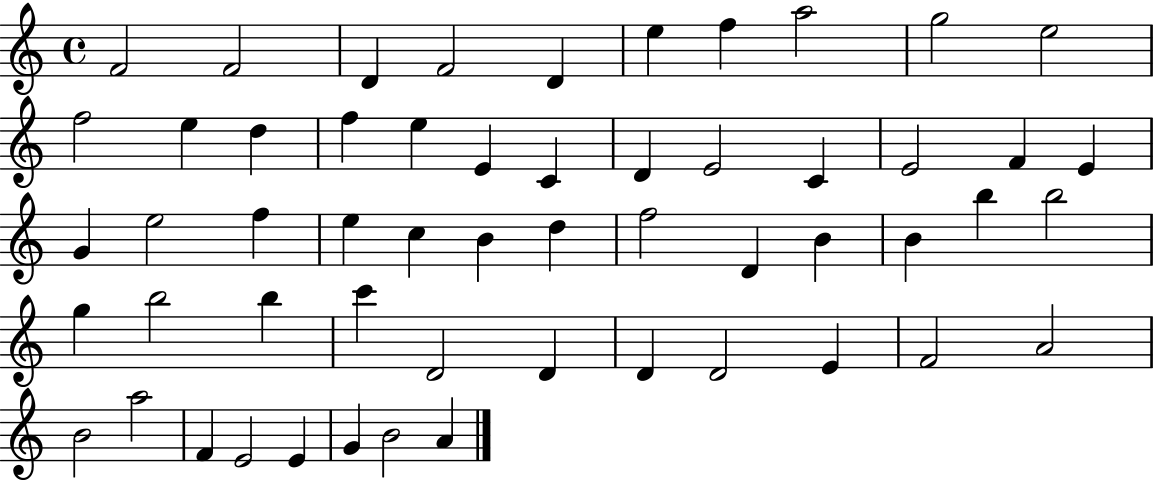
{
  \clef treble
  \time 4/4
  \defaultTimeSignature
  \key c \major
  f'2 f'2 | d'4 f'2 d'4 | e''4 f''4 a''2 | g''2 e''2 | \break f''2 e''4 d''4 | f''4 e''4 e'4 c'4 | d'4 e'2 c'4 | e'2 f'4 e'4 | \break g'4 e''2 f''4 | e''4 c''4 b'4 d''4 | f''2 d'4 b'4 | b'4 b''4 b''2 | \break g''4 b''2 b''4 | c'''4 d'2 d'4 | d'4 d'2 e'4 | f'2 a'2 | \break b'2 a''2 | f'4 e'2 e'4 | g'4 b'2 a'4 | \bar "|."
}